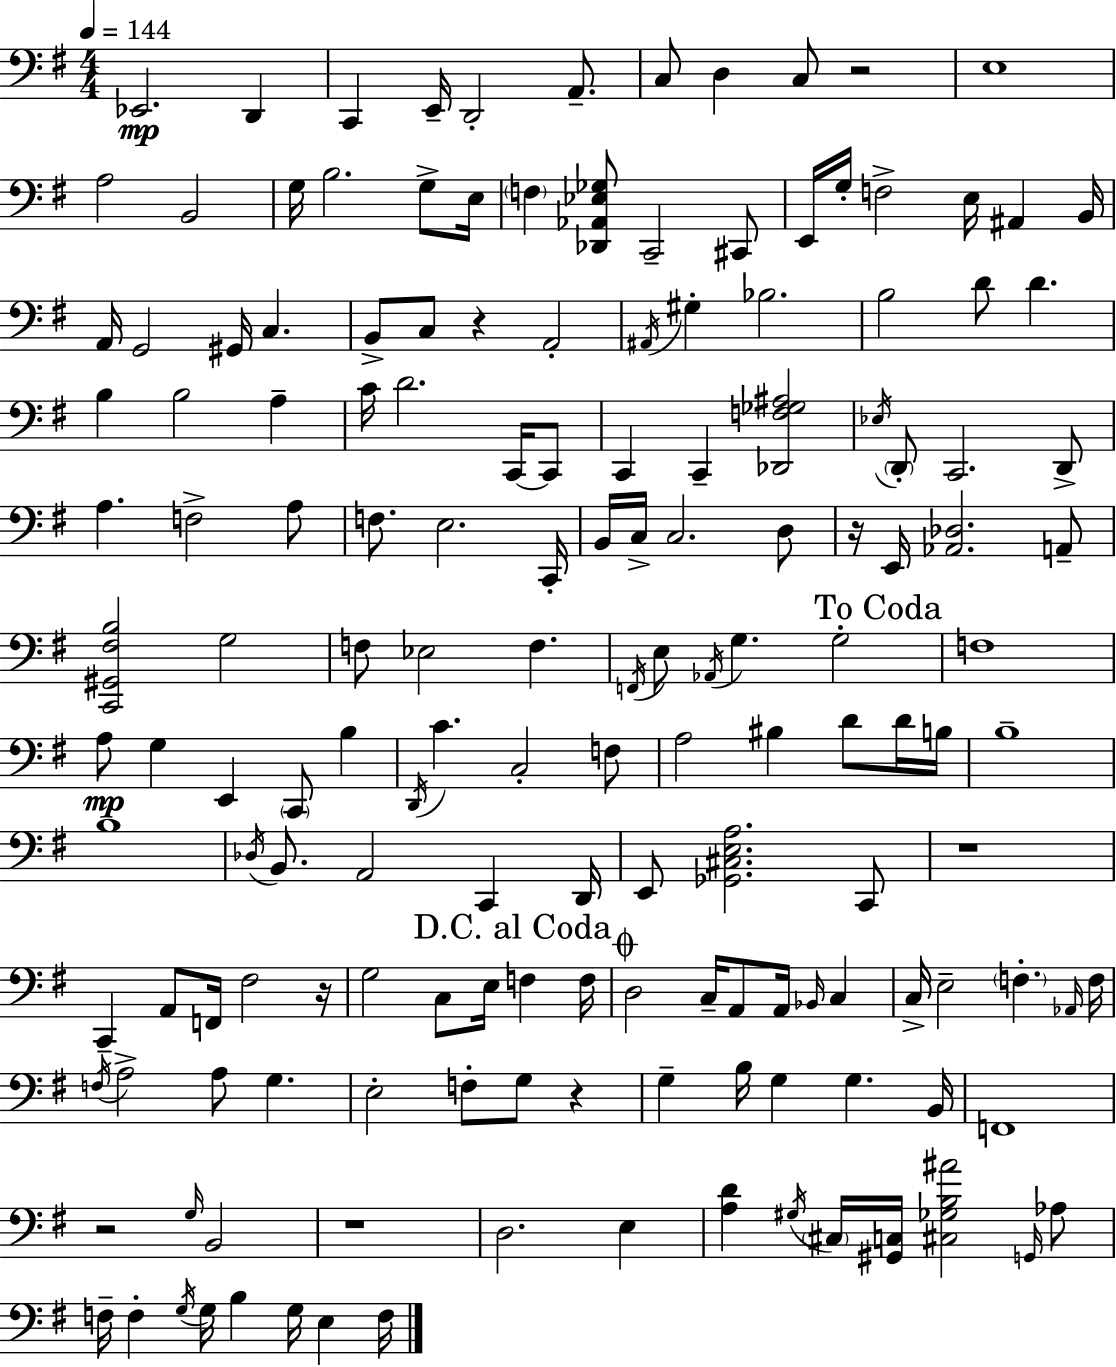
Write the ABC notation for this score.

X:1
T:
M:4/4
L:1/8
Q:1/4=144
K:Em clef=bass
!mp!_E,,6 D,,2 | C,,2 !tenuto!E,,/2 .D,,4 !tenuto!A,,3/2 | C, D,2 C, z4 | E,8 |
A,4 B,,4 | G,/2 B,6 !accent!G, E,/2 | =F,2 [_D,,_A,,_E,_G,] !tenuto!C,,4 ^C,, | E,,/2 .G,/2 !accent!=F,4 E,/2 ^A,,2 B,,/2 |
A,,/2 G,,4 ^G,,/2 C,3 | !accent!B,, C, z2 .A,,4 | {/^A,,/2} .^G,2 _B,6 | B,4 D D3 |
B,2 B,4 !tenuto!A,2 | C/2 D6 C,,/2- C,, | C,,2 !tenuto!C,,2 [_D,,=F,_G,^A,]4 | {/_E,/2} .D,, C,,6 !accent!D,, |
A,3 !accent!=F,4 A, | =F,3/2 E,6 .C,,/2 | B,,/2 !accent!C,/2 C,6 D, | z/2 E,,/2 [_A,,_D,]6 !tenuto!=A,, |
[C,,^G,,F,B,]4 =G,4 | =F, _E,4 =F,3 | {/=F,,/2} E, {/_A,,/2} G,3 .G,4 "^To Coda"| =F,8 |
!mp!A, G,2 E,,2 C,, B,2 | {/D,,/2} C3 .C,4 =F, | A,4 ^B,2 D D/2 =B,/2 | !tenuto!B,8 |
B,8 | {/_D,/2} B,,3/2 A,,4 C,,2 =D,,/2 | E,, [_G,,^C,E,A,]6 =C,, | z8 |
!tenuto!C,,2 A,, =F,,/2 ^F,4 z/2 | G,4 C, E,/2 =F,2 =F,/2 "^D.C. al Coda"| !coda!D,4 !tenuto!C,/2 A,, A,,/2 {_B,,/2} C,2 | !accent!C,/2 !tenuto!E,4 .=F,3 {_A,,/2} =F,/2 |
{/=F,/2} !accent!A,4 A, G,3 | .E,4 .=F, G, z2 | !tenuto!G,2 B,/2 G,2 G,3 B,,/2 | =F,,8 |
z4 {G,/2} B,,4 | z8 | D,6 E,2 | [A,D]2 {/^G,/2} ^C,/2 [^G,,=C,]/2 [^C,_G,B,^A]4 {=G,,/2} _A, |
!tenuto!=F,/2 .=F,2 {/G,/2} G,/2 B,2 G,/2 E,2 =F,/2 |]